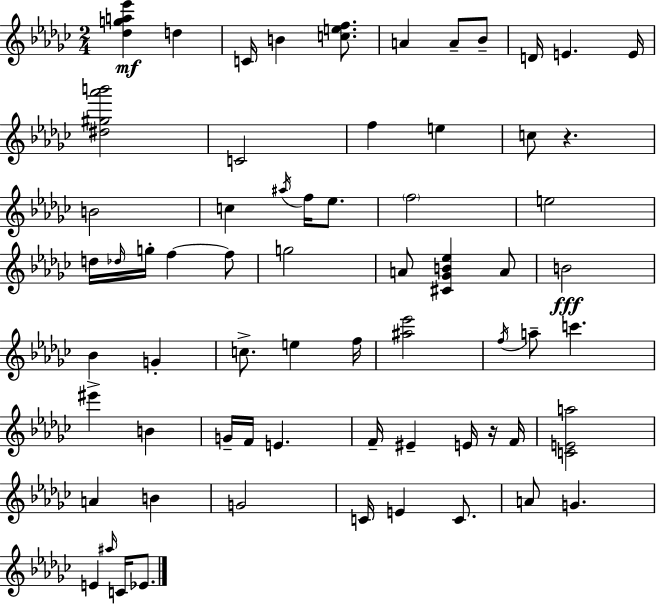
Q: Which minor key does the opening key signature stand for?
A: Eb minor